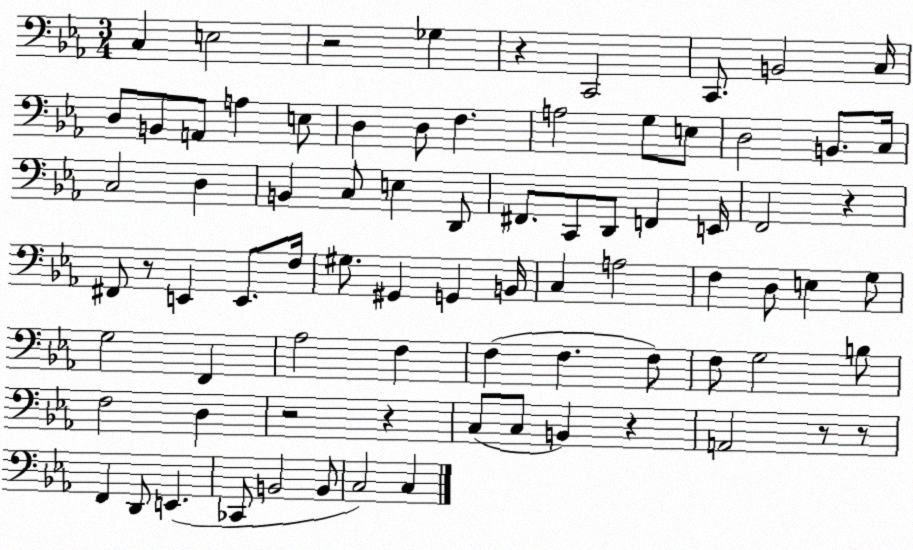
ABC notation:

X:1
T:
M:3/4
L:1/8
K:Eb clef=bass
C,2 =E,4 | z4 _G,2 | z2 C,,4 | C,,3/2 =B,,4 C,/2 |
D, =B,, =A,, =A,2 =E, | D,2 D, F,3 | =A,4 G, =E, | D,4 =B,,3/2 C,/2 |
C,4 D,2 | =B,,2 C, =E,2 D,, | ^F,,3/2 C,, D,, =F,,2 =E,,/2 | F,,4 z2 |
^F,, z =E,,2 =E,,3/2 =F,/2 | ^G,3/2 ^G,,2 =G,,2 =B,,/2 | C,2 =A,4 | F,2 D, =E,2 G, |
G,4 F,,2 | A,4 F,2 | (F,2 F,3 F,) | F, G,4 =B, |
F,4 D,2 | z4 z2 | (C, C, =B,,2) z2 | =A,,4 z z |
F,,2 D,, (=E,,3 | _C,, =B,,4 =B,, | C,4) C,2 |]